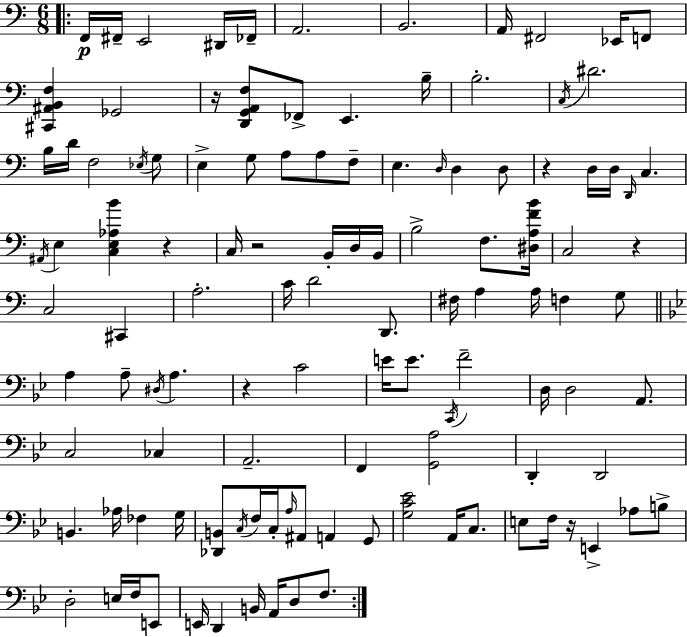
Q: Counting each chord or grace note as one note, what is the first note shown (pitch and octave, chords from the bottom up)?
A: F2